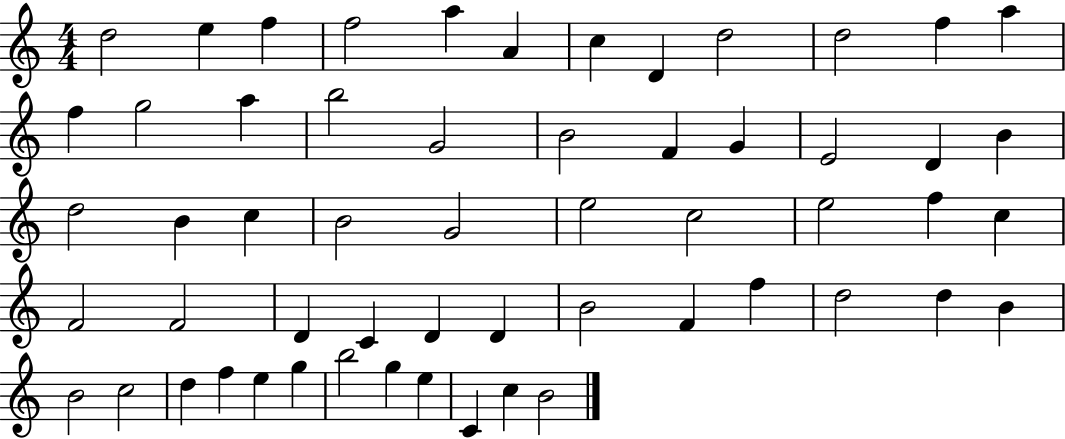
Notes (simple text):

D5/h E5/q F5/q F5/h A5/q A4/q C5/q D4/q D5/h D5/h F5/q A5/q F5/q G5/h A5/q B5/h G4/h B4/h F4/q G4/q E4/h D4/q B4/q D5/h B4/q C5/q B4/h G4/h E5/h C5/h E5/h F5/q C5/q F4/h F4/h D4/q C4/q D4/q D4/q B4/h F4/q F5/q D5/h D5/q B4/q B4/h C5/h D5/q F5/q E5/q G5/q B5/h G5/q E5/q C4/q C5/q B4/h